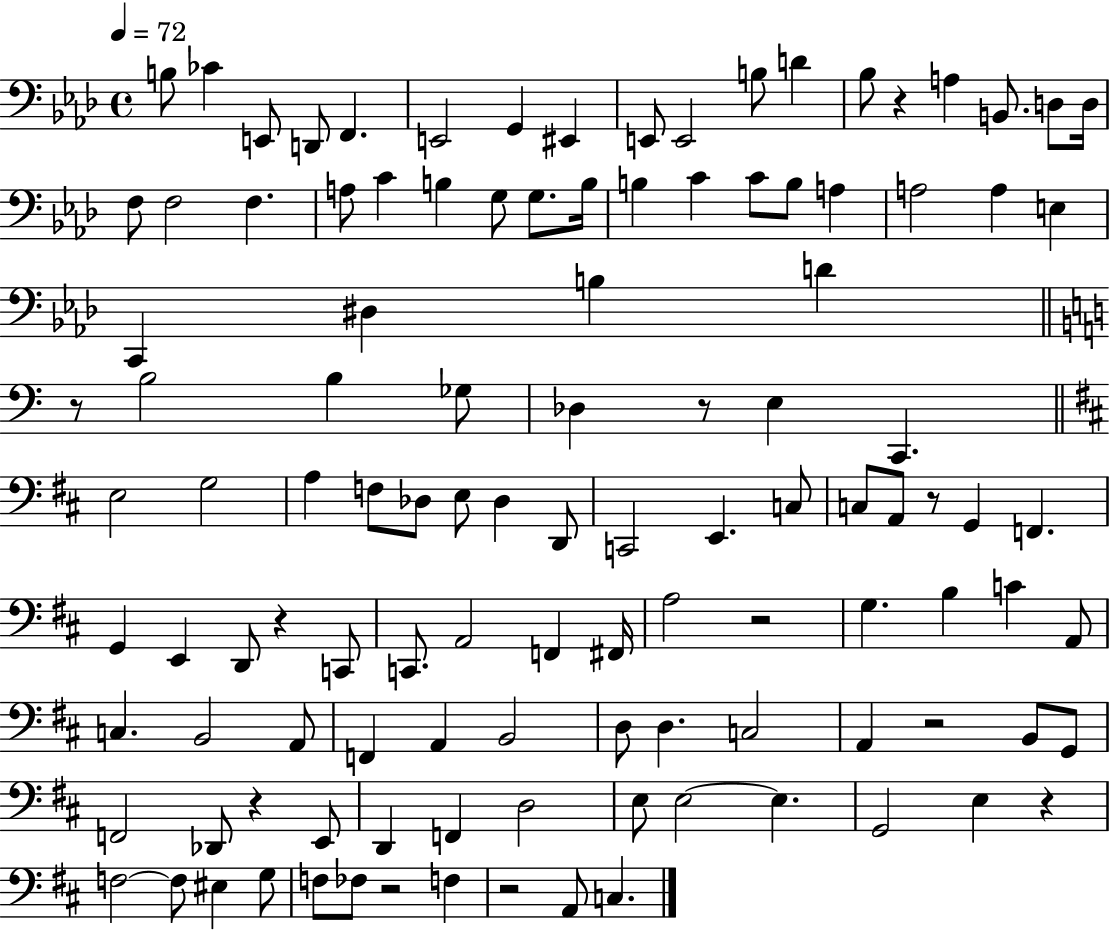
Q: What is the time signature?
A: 4/4